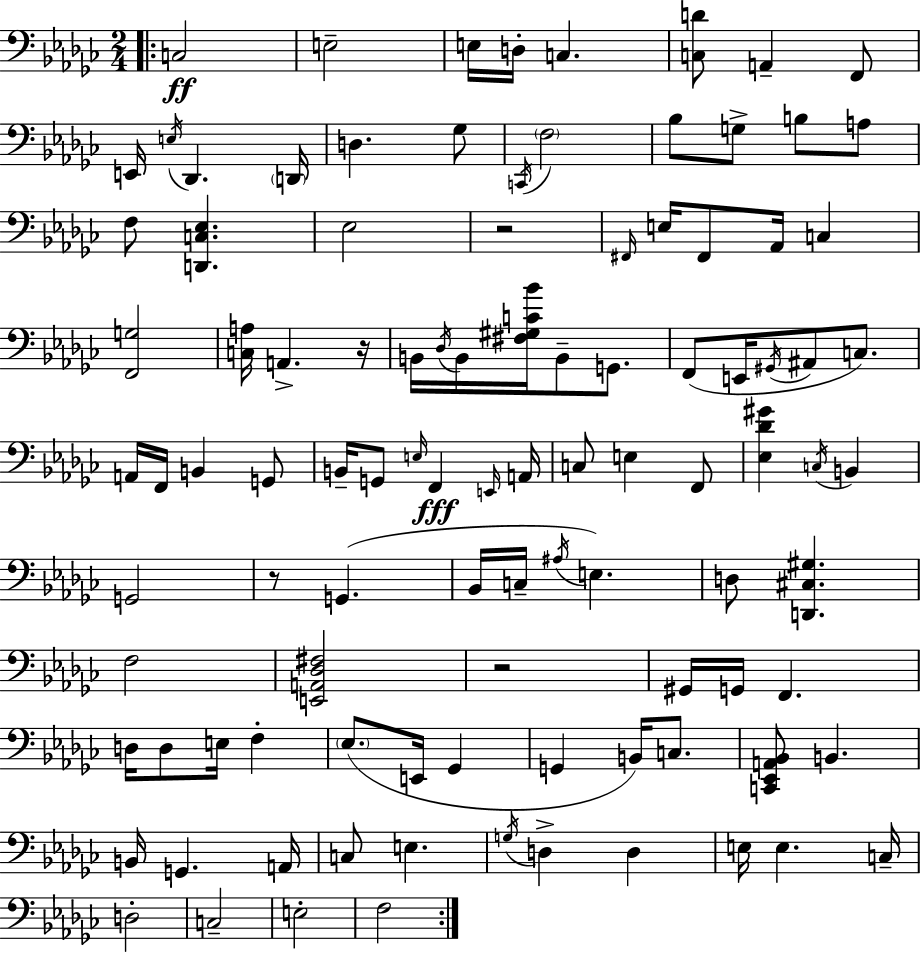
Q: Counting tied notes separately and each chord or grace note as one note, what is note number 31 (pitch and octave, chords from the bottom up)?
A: A2